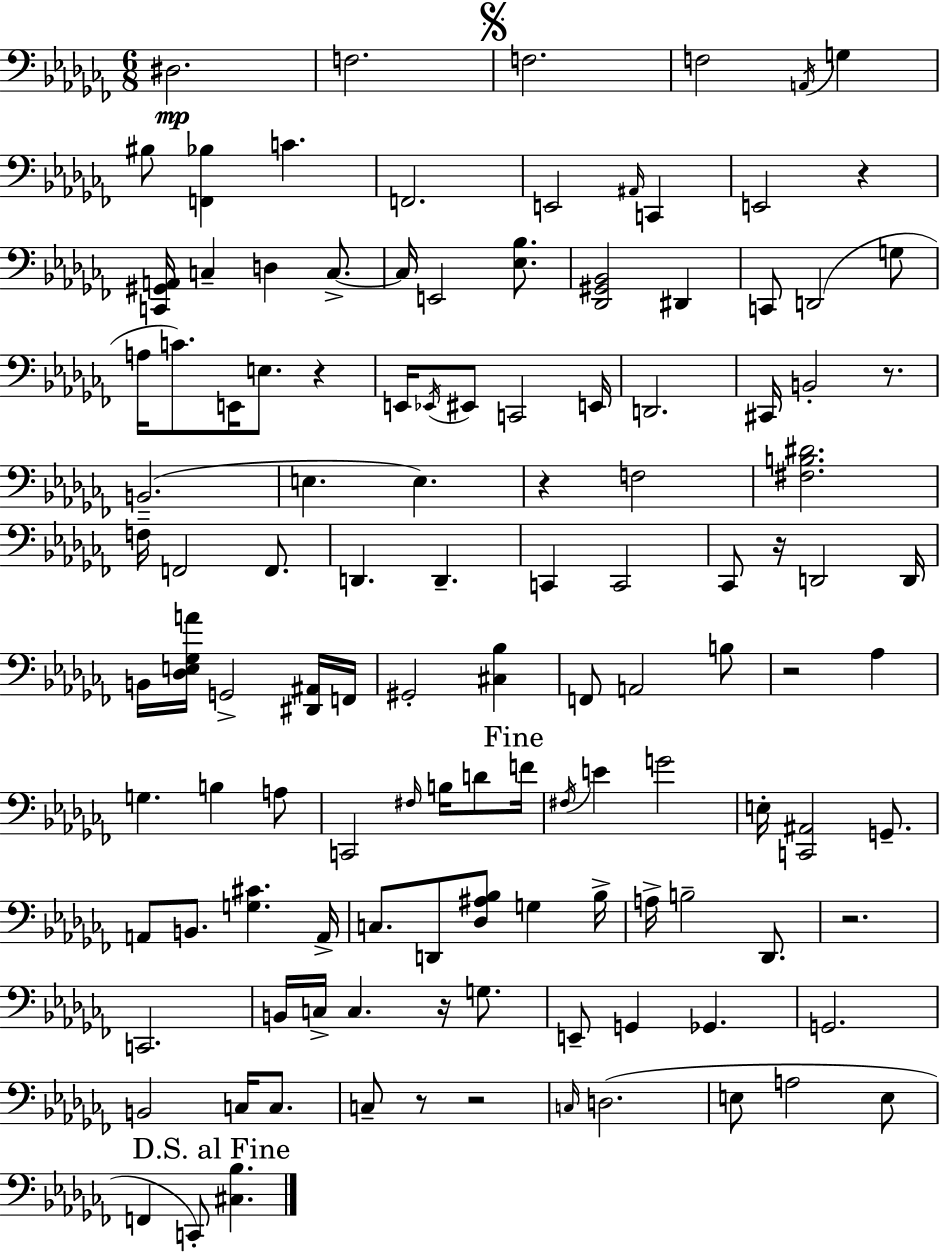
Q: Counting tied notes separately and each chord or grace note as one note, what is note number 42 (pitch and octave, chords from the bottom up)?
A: F3